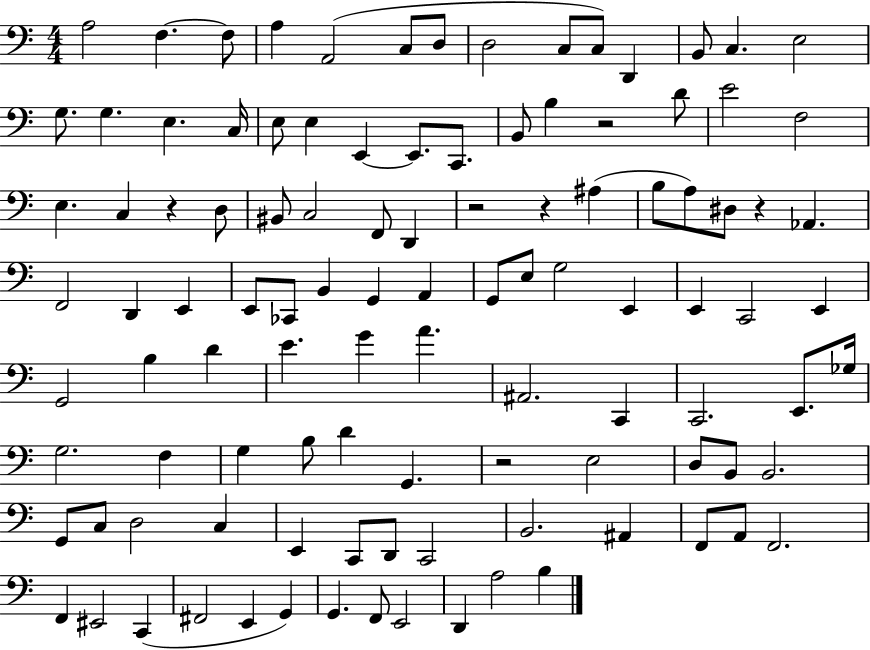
{
  \clef bass
  \numericTimeSignature
  \time 4/4
  \key c \major
  a2 f4.~ f8 | a4 a,2( c8 d8 | d2 c8 c8) d,4 | b,8 c4. e2 | \break g8. g4. e4. c16 | e8 e4 e,4~ e,8. c,8. | b,8 b4 r2 d'8 | e'2 f2 | \break e4. c4 r4 d8 | bis,8 c2 f,8 d,4 | r2 r4 ais4( | b8 a8) dis8 r4 aes,4. | \break f,2 d,4 e,4 | e,8 ces,8 b,4 g,4 a,4 | g,8 e8 g2 e,4 | e,4 c,2 e,4 | \break g,2 b4 d'4 | e'4. g'4 a'4. | ais,2. c,4 | c,2. e,8. ges16 | \break g2. f4 | g4 b8 d'4 g,4. | r2 e2 | d8 b,8 b,2. | \break g,8 c8 d2 c4 | e,4 c,8 d,8 c,2 | b,2. ais,4 | f,8 a,8 f,2. | \break f,4 eis,2 c,4( | fis,2 e,4 g,4) | g,4. f,8 e,2 | d,4 a2 b4 | \break \bar "|."
}